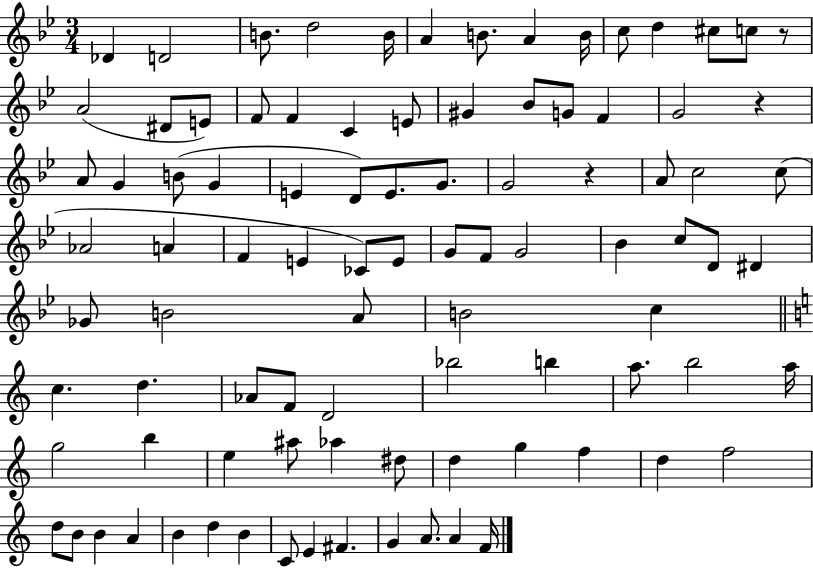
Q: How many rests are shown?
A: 3